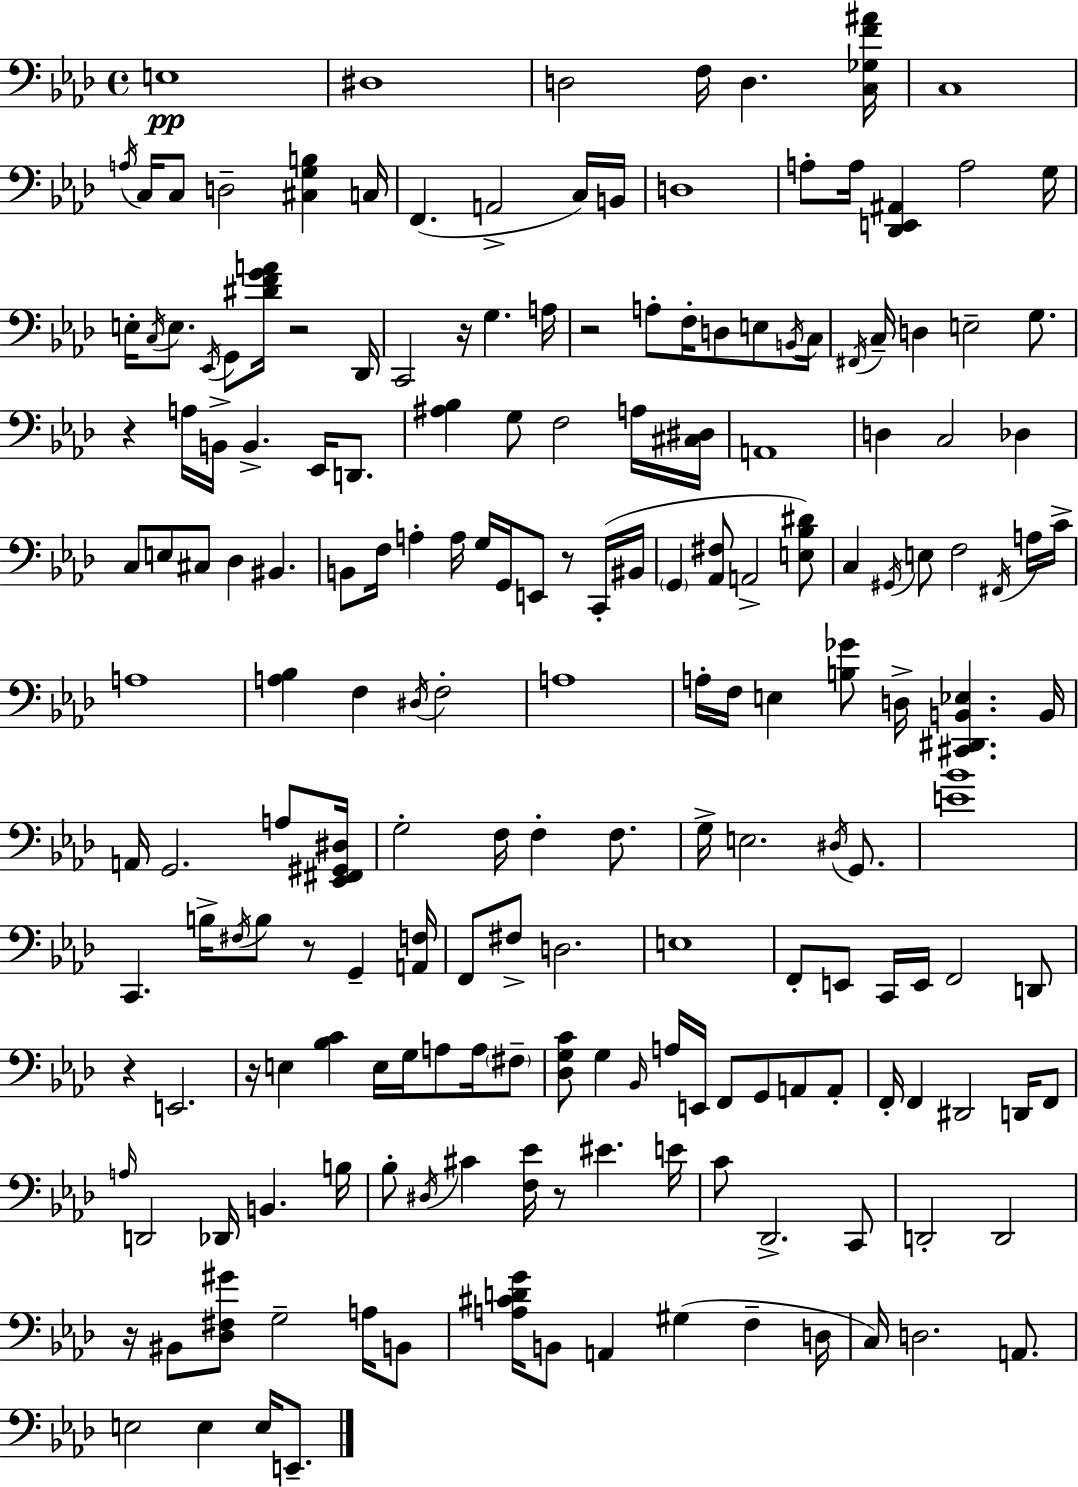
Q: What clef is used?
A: bass